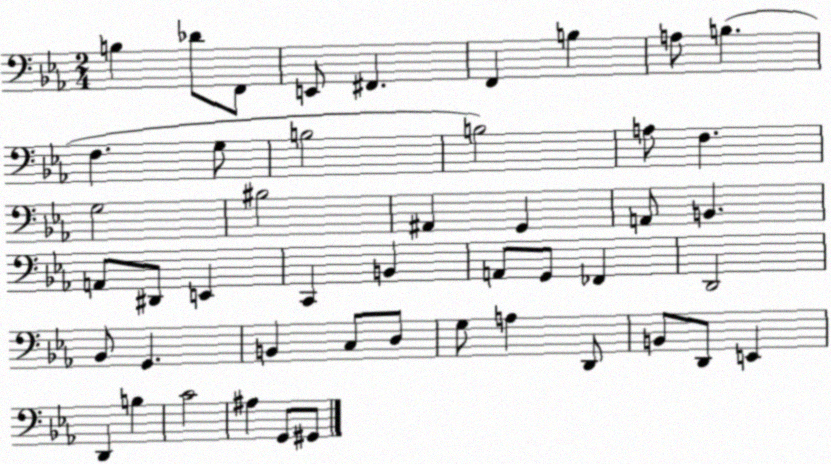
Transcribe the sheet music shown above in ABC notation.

X:1
T:
M:2/4
L:1/8
K:Eb clef=bass
=B,2 _D F,, | =E,, ^F,,3 | F,,2 =B,2 | =A, (=B,3 |
F,3 G, | =B,4 | =B,4) | =A, F,3 |
G,4 | ^B,4 | ^A,,2 G,,2 | =A,, =B,,3 |
=A,, ^D,, =E,,2 | C,,2 =B,,2 | =A,, G,, _F,,2 | D,,4 |
B,, G,,3 | =B,,2 C, D, | G, =A,2 D,, | =B,, D,, =E,,2 |
D,,2 =B,2 | C4 | ^A,2 G,, ^G,, |]